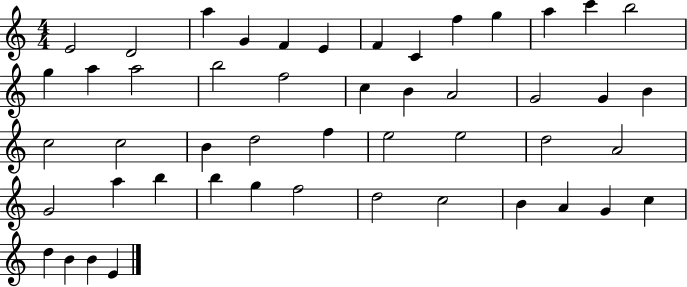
{
  \clef treble
  \numericTimeSignature
  \time 4/4
  \key c \major
  e'2 d'2 | a''4 g'4 f'4 e'4 | f'4 c'4 f''4 g''4 | a''4 c'''4 b''2 | \break g''4 a''4 a''2 | b''2 f''2 | c''4 b'4 a'2 | g'2 g'4 b'4 | \break c''2 c''2 | b'4 d''2 f''4 | e''2 e''2 | d''2 a'2 | \break g'2 a''4 b''4 | b''4 g''4 f''2 | d''2 c''2 | b'4 a'4 g'4 c''4 | \break d''4 b'4 b'4 e'4 | \bar "|."
}